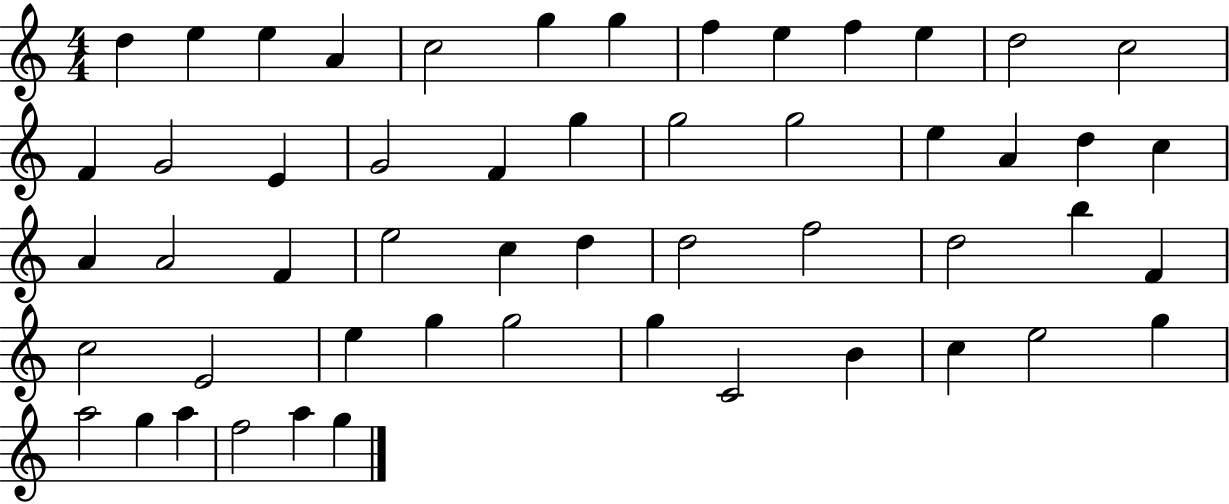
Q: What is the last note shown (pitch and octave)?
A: G5